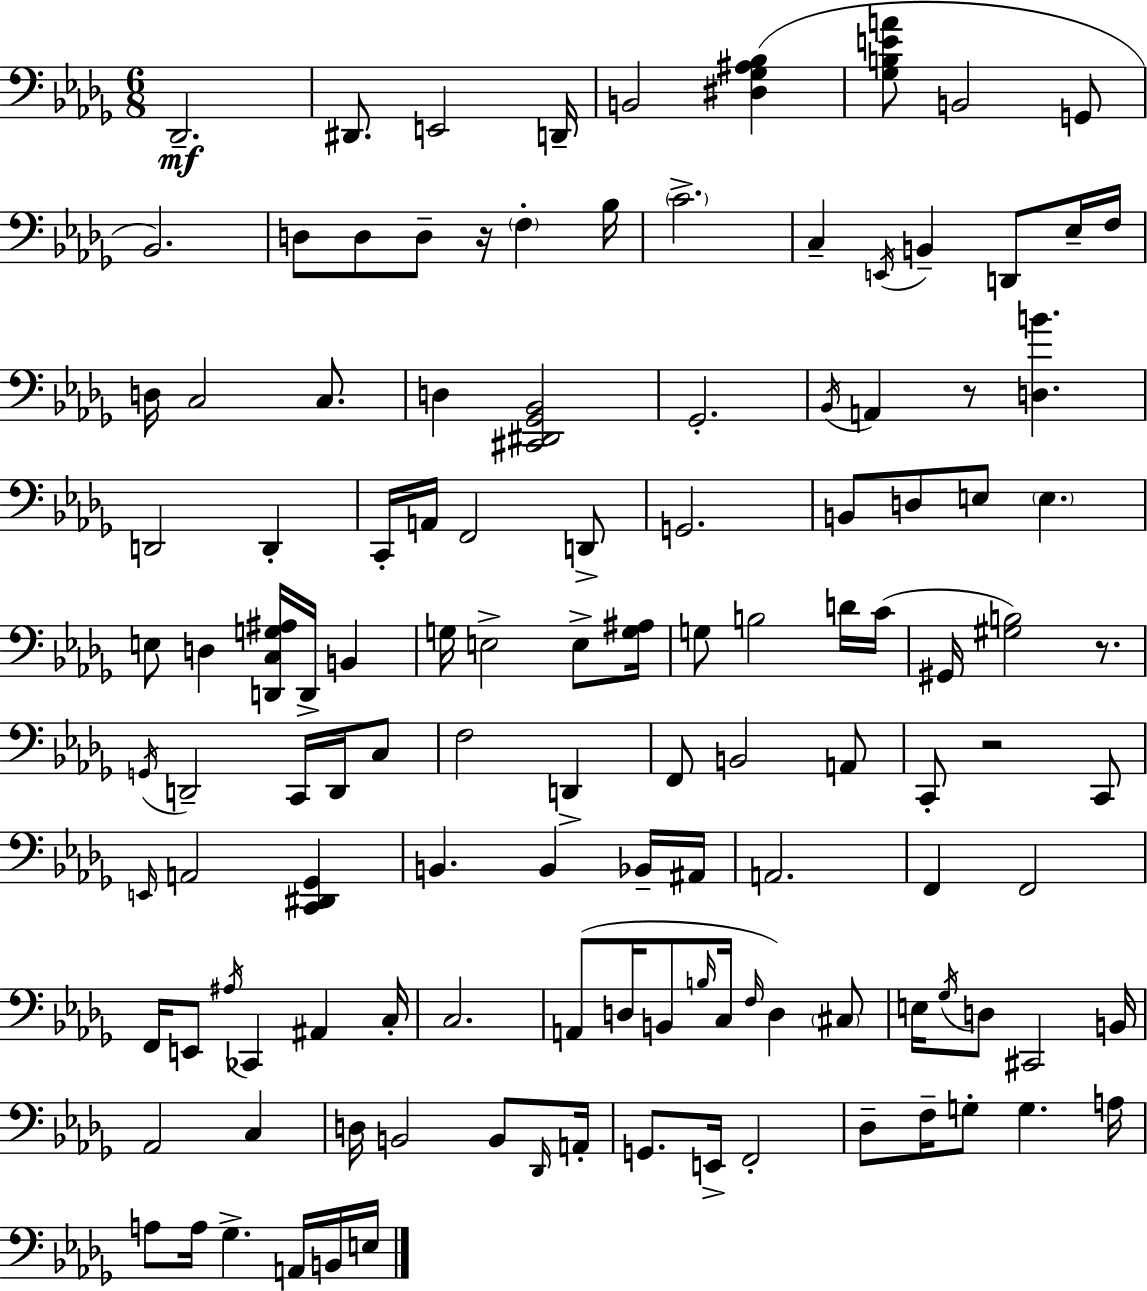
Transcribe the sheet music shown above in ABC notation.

X:1
T:
M:6/8
L:1/8
K:Bbm clef=bass
!mf!!tenuto!D,,6 | ^D,,3/2 =E,,4 !tenuto!=D,,/2 | =B,,4 ([^D,G,^A,_B,]2 | [G,=B,=E=A] =B,,4 =G,, |
B,,6) | =D, =D, !tenuto!=D, z/2 .F,2 B,/2 | !accent!C6 | !tenuto!C,2 {/=E,,/2} !tenuto!=B,,2 =D,, !tenuto!_E,/2 F,/2 |
=D,/2 C,4 C,3/2 | =D,2 [^C,,^D,,G,,B,,]4 | .G,,6 | {/B,,/2} =A,,2 z [=D,=B]3 |
=D,,4 .=D,,2 | .C,,/2 =A,,/2 F,,4 !accent!=D,, | =G,,6 | =B,, =D, =E, =E,3 |
=E, =D,2 [=D,,C,=G,^A,]/2 !accent!=D,,/2 =B,,2 | =G,/2 !accent!=E,4 !accent!=E, [=G,^A,]/2 | =G, =B,4 =D/2 (C/2 | ^G,,/2 [^G,=B,]4) z3/2 |
{/=G,,/2} !tenuto!=D,,4 C,,/2 =D,,/2 C, | F,4 !accent!=D,,2 | F,, =B,,4 =A,, | .C,, z4 C,, |
{=E,,/2} =A,,4 [C,,^D,,G,,]2 | =B,,3 =B,,2 !tenuto!_B,,/2 ^A,,/2 | =A,,6 | F,,2 F,,4 |
F,,/2 =E,, {/^A,/2} _C,,2 ^A,,2 .=C,/2 | C,6 | (=A,, =D,/2 =B,, {=B,/2} C,/2 {F,/2} =D,2) ^C, | =E,/2 {/G,/2} =D, ^C,,4 =B,,/2 |
A,,4 C,2 | =D,/2 =B,,4 =B,, {_D,,/2} .=A,,/2 | =G,,3/2 !accent!=E,,/2 .F,,4 | !tenuto!D, !tenuto!F,/2 .=G, =G,3 =A,/2 |
=A, =A,/2 !accent!G,3 =A,,/2 =B,,/2 =E,/2 |]